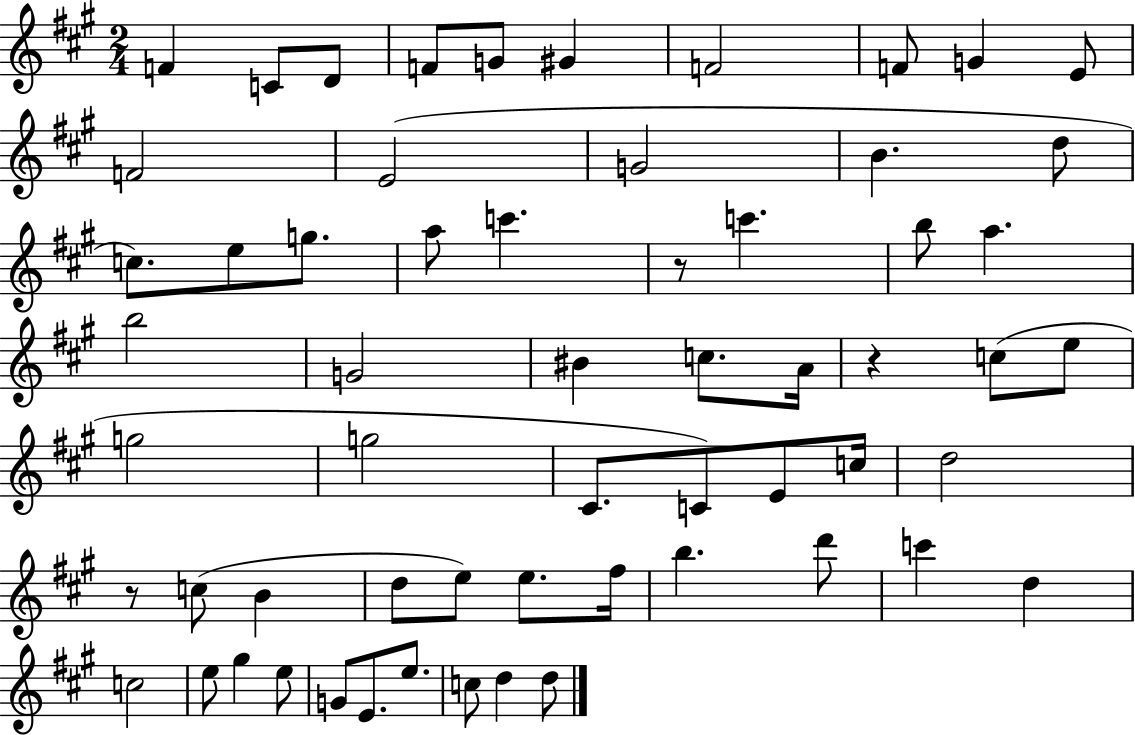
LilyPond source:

{
  \clef treble
  \numericTimeSignature
  \time 2/4
  \key a \major
  f'4 c'8 d'8 | f'8 g'8 gis'4 | f'2 | f'8 g'4 e'8 | \break f'2 | e'2( | g'2 | b'4. d''8 | \break c''8.) e''8 g''8. | a''8 c'''4. | r8 c'''4. | b''8 a''4. | \break b''2 | g'2 | bis'4 c''8. a'16 | r4 c''8( e''8 | \break g''2 | g''2 | cis'8. c'8) e'8 c''16 | d''2 | \break r8 c''8( b'4 | d''8 e''8) e''8. fis''16 | b''4. d'''8 | c'''4 d''4 | \break c''2 | e''8 gis''4 e''8 | g'8 e'8. e''8. | c''8 d''4 d''8 | \break \bar "|."
}